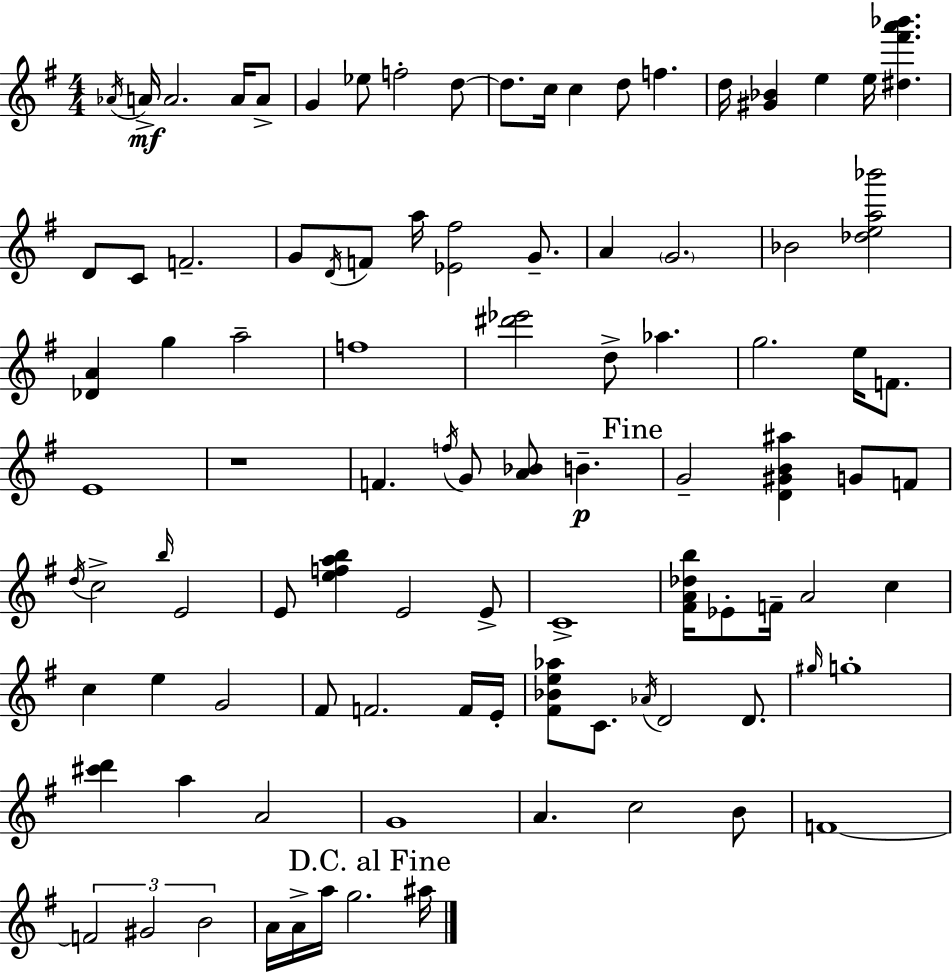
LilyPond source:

{
  \clef treble
  \numericTimeSignature
  \time 4/4
  \key e \minor
  \acciaccatura { aes'16 }\mf a'16-> a'2. a'16 a'8-> | g'4 ees''8 f''2-. d''8~ | d''8. c''16 c''4 d''8 f''4. | d''16 <gis' bes'>4 e''4 e''16 <dis'' fis''' a''' bes'''>4. | \break d'8 c'8 f'2.-- | g'8 \acciaccatura { d'16 } f'8 a''16 <ees' fis''>2 g'8.-- | a'4 \parenthesize g'2. | bes'2 <des'' e'' a'' bes'''>2 | \break <des' a'>4 g''4 a''2-- | f''1 | <dis''' ees'''>2 d''8-> aes''4. | g''2. e''16 f'8. | \break e'1 | r1 | f'4. \acciaccatura { f''16 } g'8 <a' bes'>8 b'4.--\p | \once \override Score.RehearsalMark.break-visibility = #begin-of-line-invisible \once \override Score.RehearsalMark.self-alignment-X = #RIGHT \mark "Fine" g'2-- <d' gis' b' ais''>4 g'8 f'8 | \break \acciaccatura { d''16 } c''2-> \grace { b''16 } e'2 | e'8 <e'' f'' a'' b''>4 e'2 e'8-> | c'1-> | <fis' a' des'' b''>16 ees'8-. f'16-- a'2 c''4 | \break c''4 e''4 g'2 | fis'8 f'2. f'16 e'16-. | <fis' bes' e'' aes''>8 c'8. \acciaccatura { aes'16 } d'2 d'8. | \grace { gis''16 } g''1-. | \break <cis''' d'''>4 a''4 a'2 | g'1 | a'4. c''2 b'8 | f'1~ | \break \tuplet 3/2 { f'2 gis'2 b'2 } | a'16 a'16-> a''16 g''2. ais''16 | \once \override Score.RehearsalMark.break-visibility = #begin-of-line-invisible \once \override Score.RehearsalMark.self-alignment-X = #RIGHT \mark "D.C. al Fine" \bar "|."
}